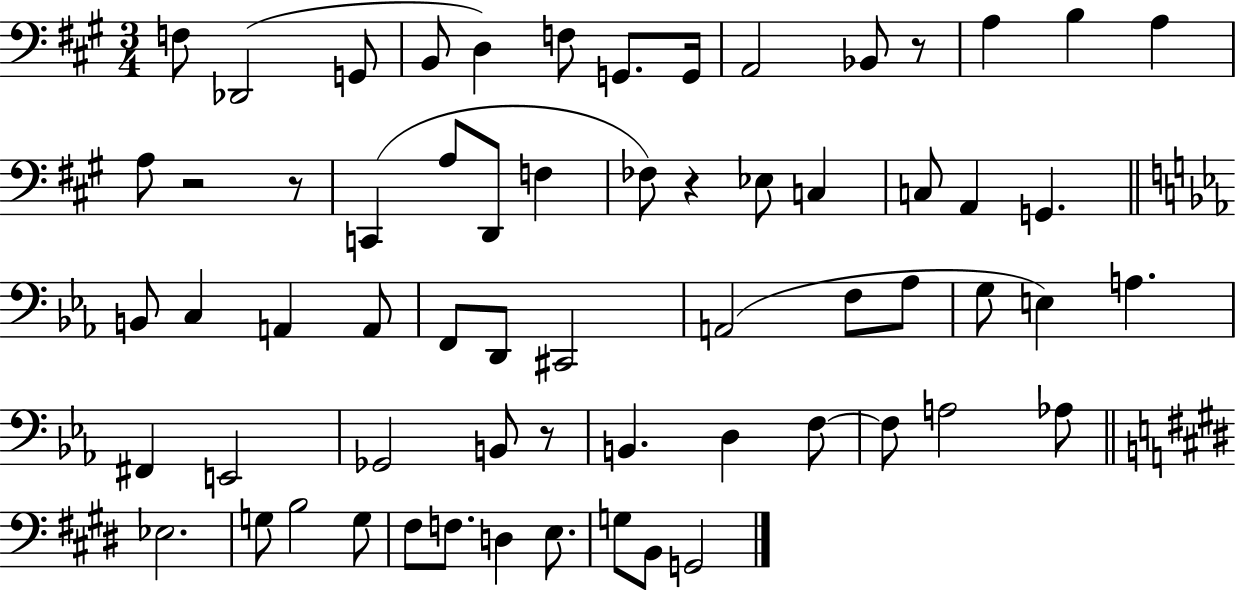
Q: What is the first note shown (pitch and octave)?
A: F3